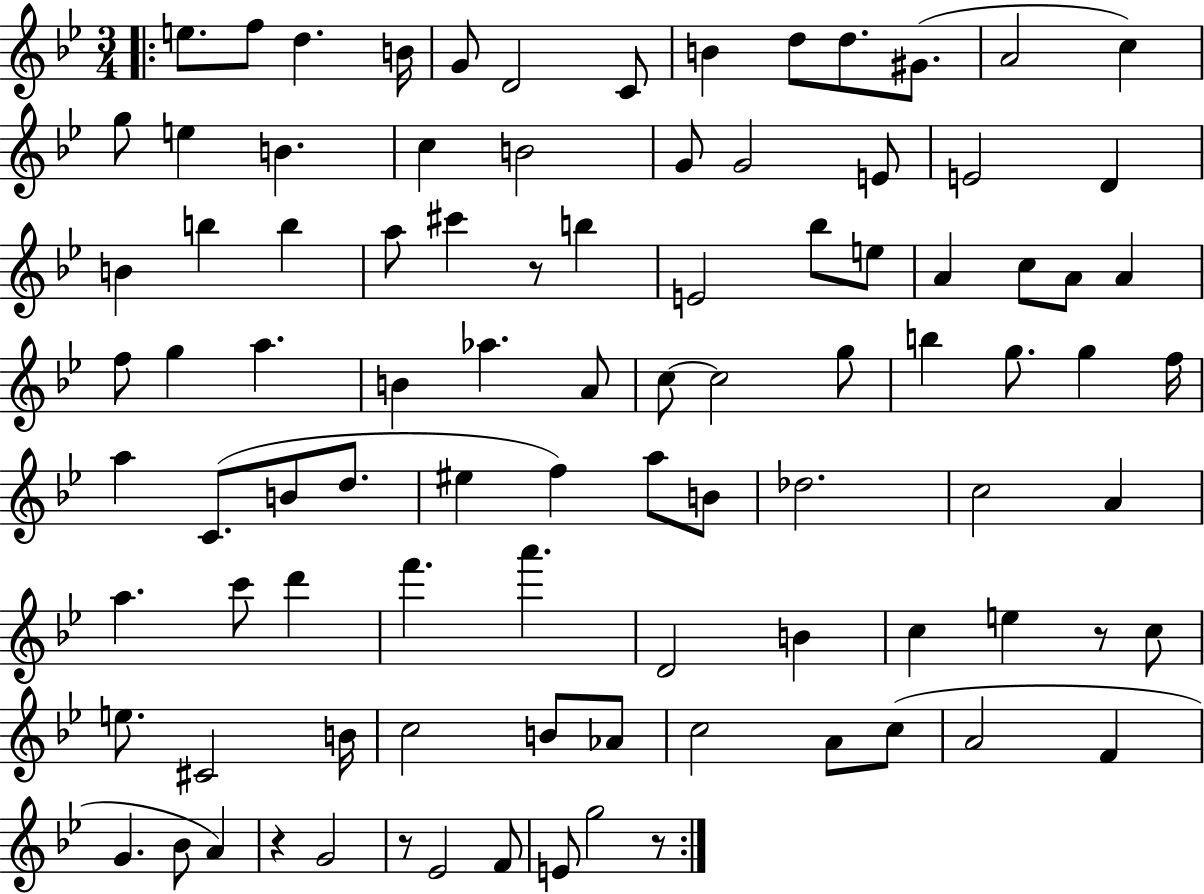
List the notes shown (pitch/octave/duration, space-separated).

E5/e. F5/e D5/q. B4/s G4/e D4/h C4/e B4/q D5/e D5/e. G#4/e. A4/h C5/q G5/e E5/q B4/q. C5/q B4/h G4/e G4/h E4/e E4/h D4/q B4/q B5/q B5/q A5/e C#6/q R/e B5/q E4/h Bb5/e E5/e A4/q C5/e A4/e A4/q F5/e G5/q A5/q. B4/q Ab5/q. A4/e C5/e C5/h G5/e B5/q G5/e. G5/q F5/s A5/q C4/e. B4/e D5/e. E#5/q F5/q A5/e B4/e Db5/h. C5/h A4/q A5/q. C6/e D6/q F6/q. A6/q. D4/h B4/q C5/q E5/q R/e C5/e E5/e. C#4/h B4/s C5/h B4/e Ab4/e C5/h A4/e C5/e A4/h F4/q G4/q. Bb4/e A4/q R/q G4/h R/e Eb4/h F4/e E4/e G5/h R/e